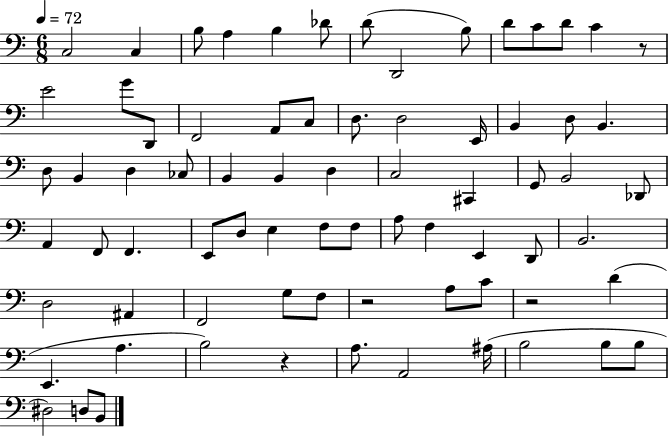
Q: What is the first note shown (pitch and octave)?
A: C3